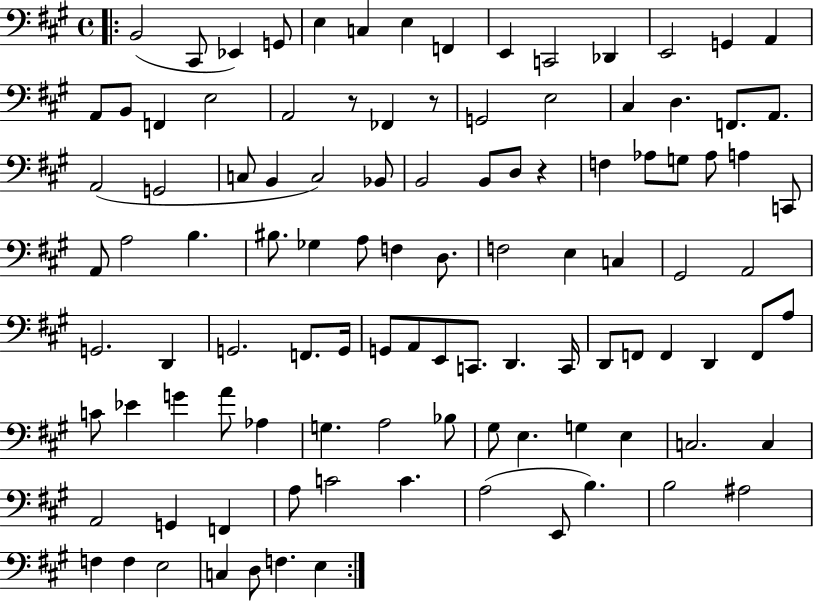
{
  \clef bass
  \time 4/4
  \defaultTimeSignature
  \key a \major
  \repeat volta 2 { \bar ".|:" b,2( cis,8 ees,4) g,8 | e4 c4 e4 f,4 | e,4 c,2 des,4 | e,2 g,4 a,4 | \break a,8 b,8 f,4 e2 | a,2 r8 fes,4 r8 | g,2 e2 | cis4 d4. f,8. a,8. | \break a,2( g,2 | c8 b,4 c2) bes,8 | b,2 b,8 d8 r4 | f4 aes8 g8 aes8 a4 c,8 | \break a,8 a2 b4. | bis8. ges4 a8 f4 d8. | f2 e4 c4 | gis,2 a,2 | \break g,2. d,4 | g,2. f,8. g,16 | g,8 a,8 e,8 c,8. d,4. c,16 | d,8 f,8 f,4 d,4 f,8 a8 | \break c'8 ees'4 g'4 a'8 aes4 | g4. a2 bes8 | gis8 e4. g4 e4 | c2. c4 | \break a,2 g,4 f,4 | a8 c'2 c'4. | a2( e,8 b4.) | b2 ais2 | \break f4 f4 e2 | c4 d8 f4. e4 | }
}